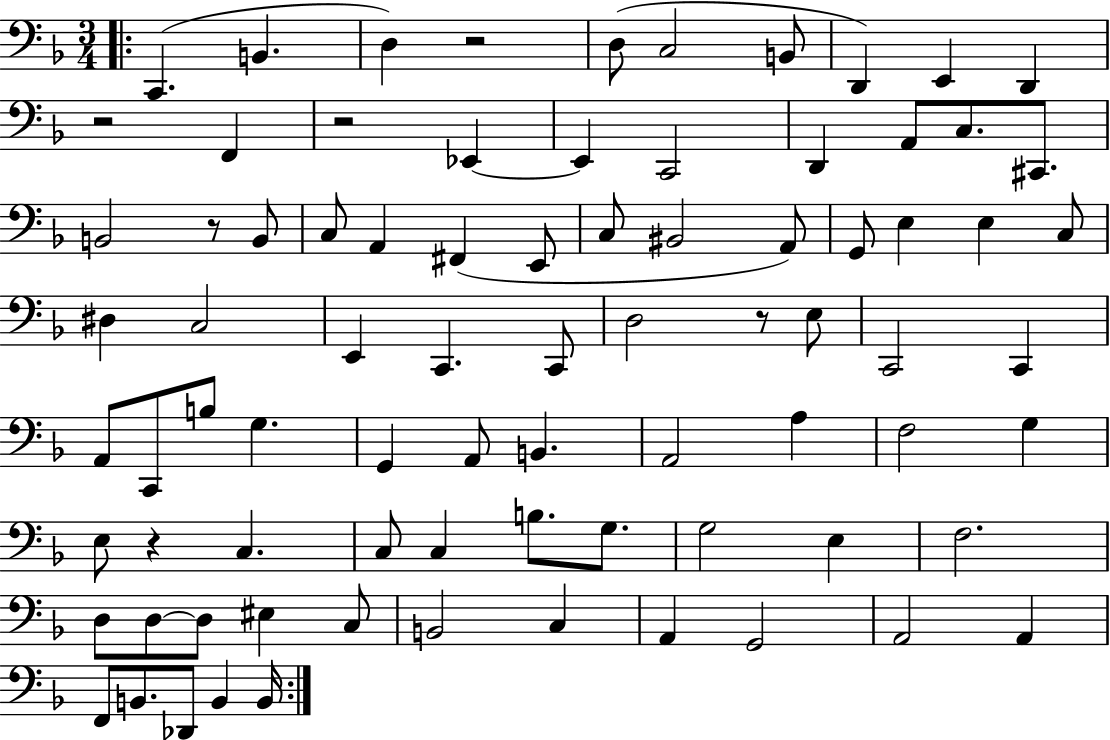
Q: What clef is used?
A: bass